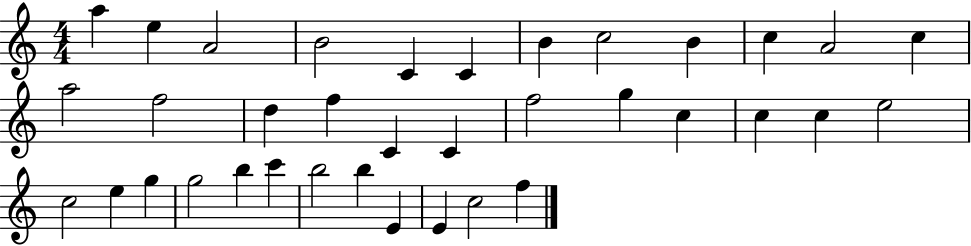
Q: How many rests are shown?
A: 0